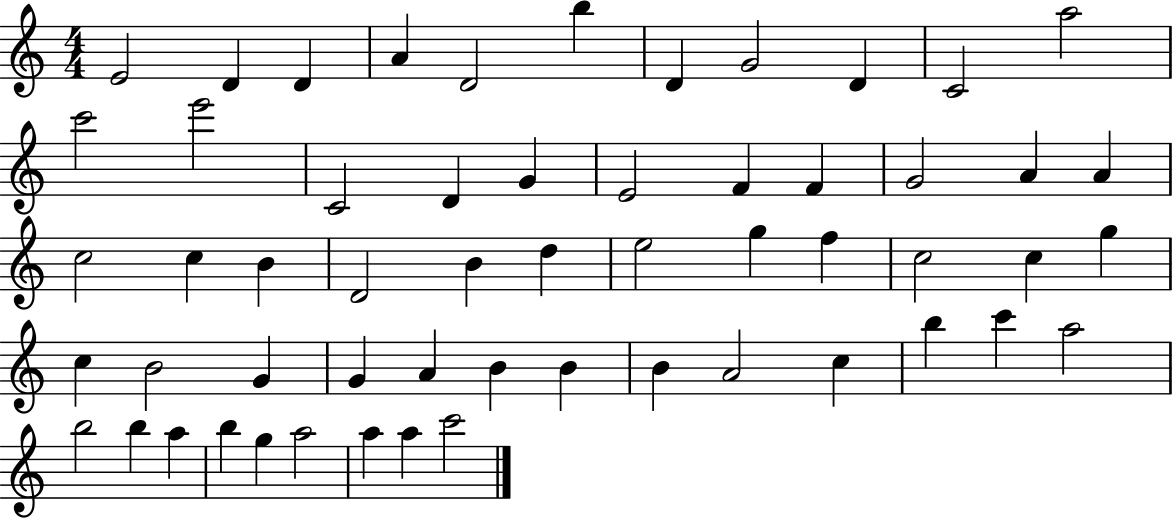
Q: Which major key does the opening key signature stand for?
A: C major